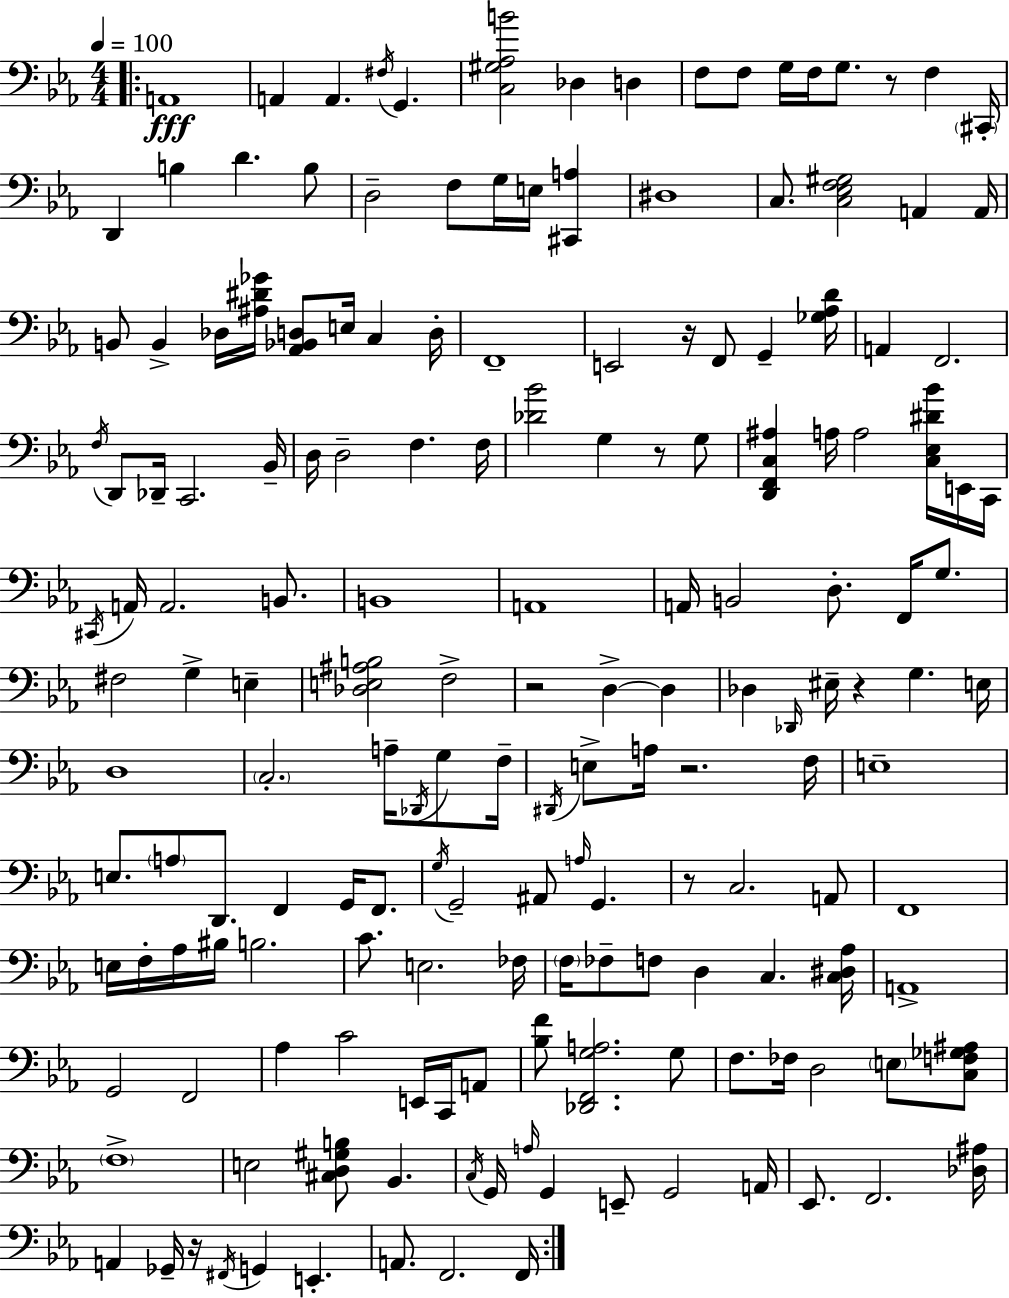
{
  \clef bass
  \numericTimeSignature
  \time 4/4
  \key c \minor
  \tempo 4 = 100
  \repeat volta 2 { \bar ".|:" a,1\fff | a,4 a,4. \acciaccatura { fis16 } g,4. | <c gis aes b'>2 des4 d4 | f8 f8 g16 f16 g8. r8 f4 \parenthesize cis,16-. | \break d,4 b4 d'4. b8 | d2-- f8 g16 e16 <cis, a>4 | dis1 | c8. <c ees f gis>2 a,4 a,16 | \break b,8 b,4-> des16 <ais dis' ges'>16 <aes, bes, d>8 e16 c4 d16-. | f,1-- | e,2 r16 f,8 g,4-- <ges aes d'>16 | a,4 f,2. | \break \acciaccatura { f16 } d,8 des,16-- c,2. bes,16-- | d16 d2-- f4. f16 | <des' bes'>2 g4 r8 g8 | <d, f, c ais>4 a16 a2 <c ees dis' bes'>16 e,16 c,16 | \break \acciaccatura { cis,16 } a,16 a,2. b,8. | b,1 | a,1 | a,16 b,2 d8.-. f,16 g8. | \break fis2 g4-> e4-- | <des e ais b>2 f2-> | r2 d4->~ d4 | des4 \grace { des,16 } eis16-- r4 g4. e16 | \break d1 | \parenthesize c2.-. a16-- \acciaccatura { des,16 } g8 f16-- | \acciaccatura { dis,16 } e8-> a16 r2. f16 | e1-- | \break e8. \parenthesize a8 d,8. f,4 g,16 f,8. | \acciaccatura { g16 } g,2-- ais,8 \grace { a16 } g,4. | r8 c2. a,8 | f,1 | \break e16 f16-. aes16 bis16 b2. | c'8. e2. fes16 | \parenthesize f16 fes8-- f8 d4 c4. <c dis aes>16 | a,1-> | \break g,2 f,2 | aes4 c'2 e,16 c,16 a,8 | <bes f'>8 <des, f, g a>2. g8 | f8. fes16 d2 \parenthesize e8 <c f ges ais>8 | \break \parenthesize f1-> | e2 <cis d gis b>8 bes,4. | \acciaccatura { c16 } g,16 \grace { a16 } g,4 e,8-- g,2 a,16 | ees,8. f,2. <des ais>16 | \break a,4 ges,16-- r16 \acciaccatura { fis,16 } g,4 e,4.-. | a,8. f,2. f,16 | }
}